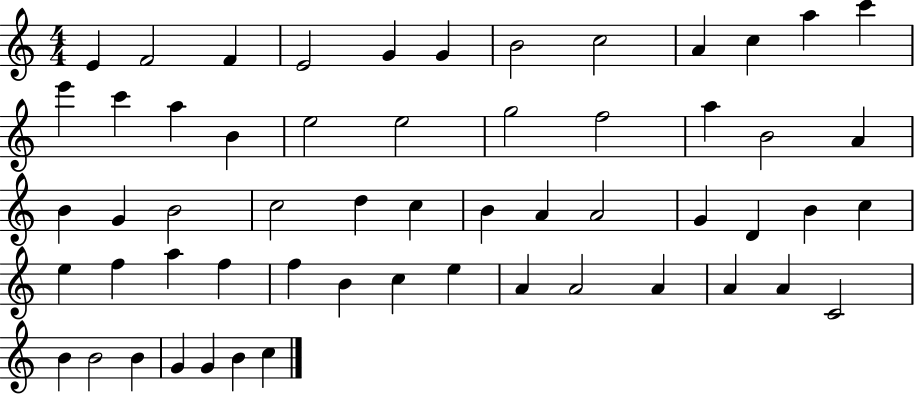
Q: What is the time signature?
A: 4/4